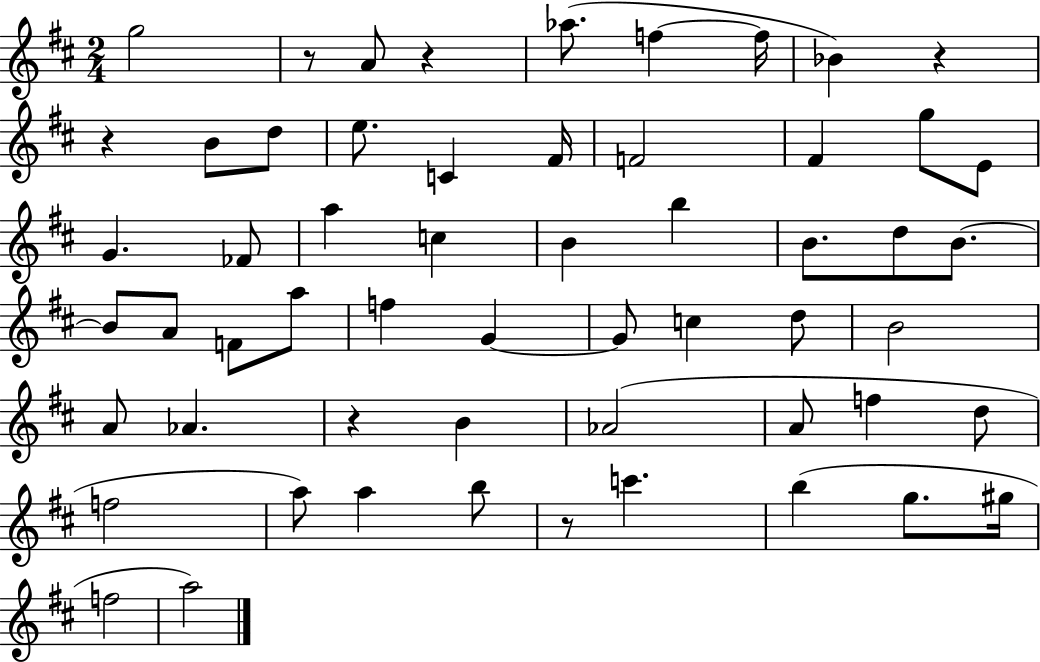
G5/h R/e A4/e R/q Ab5/e. F5/q F5/s Bb4/q R/q R/q B4/e D5/e E5/e. C4/q F#4/s F4/h F#4/q G5/e E4/e G4/q. Fb4/e A5/q C5/q B4/q B5/q B4/e. D5/e B4/e. B4/e A4/e F4/e A5/e F5/q G4/q G4/e C5/q D5/e B4/h A4/e Ab4/q. R/q B4/q Ab4/h A4/e F5/q D5/e F5/h A5/e A5/q B5/e R/e C6/q. B5/q G5/e. G#5/s F5/h A5/h